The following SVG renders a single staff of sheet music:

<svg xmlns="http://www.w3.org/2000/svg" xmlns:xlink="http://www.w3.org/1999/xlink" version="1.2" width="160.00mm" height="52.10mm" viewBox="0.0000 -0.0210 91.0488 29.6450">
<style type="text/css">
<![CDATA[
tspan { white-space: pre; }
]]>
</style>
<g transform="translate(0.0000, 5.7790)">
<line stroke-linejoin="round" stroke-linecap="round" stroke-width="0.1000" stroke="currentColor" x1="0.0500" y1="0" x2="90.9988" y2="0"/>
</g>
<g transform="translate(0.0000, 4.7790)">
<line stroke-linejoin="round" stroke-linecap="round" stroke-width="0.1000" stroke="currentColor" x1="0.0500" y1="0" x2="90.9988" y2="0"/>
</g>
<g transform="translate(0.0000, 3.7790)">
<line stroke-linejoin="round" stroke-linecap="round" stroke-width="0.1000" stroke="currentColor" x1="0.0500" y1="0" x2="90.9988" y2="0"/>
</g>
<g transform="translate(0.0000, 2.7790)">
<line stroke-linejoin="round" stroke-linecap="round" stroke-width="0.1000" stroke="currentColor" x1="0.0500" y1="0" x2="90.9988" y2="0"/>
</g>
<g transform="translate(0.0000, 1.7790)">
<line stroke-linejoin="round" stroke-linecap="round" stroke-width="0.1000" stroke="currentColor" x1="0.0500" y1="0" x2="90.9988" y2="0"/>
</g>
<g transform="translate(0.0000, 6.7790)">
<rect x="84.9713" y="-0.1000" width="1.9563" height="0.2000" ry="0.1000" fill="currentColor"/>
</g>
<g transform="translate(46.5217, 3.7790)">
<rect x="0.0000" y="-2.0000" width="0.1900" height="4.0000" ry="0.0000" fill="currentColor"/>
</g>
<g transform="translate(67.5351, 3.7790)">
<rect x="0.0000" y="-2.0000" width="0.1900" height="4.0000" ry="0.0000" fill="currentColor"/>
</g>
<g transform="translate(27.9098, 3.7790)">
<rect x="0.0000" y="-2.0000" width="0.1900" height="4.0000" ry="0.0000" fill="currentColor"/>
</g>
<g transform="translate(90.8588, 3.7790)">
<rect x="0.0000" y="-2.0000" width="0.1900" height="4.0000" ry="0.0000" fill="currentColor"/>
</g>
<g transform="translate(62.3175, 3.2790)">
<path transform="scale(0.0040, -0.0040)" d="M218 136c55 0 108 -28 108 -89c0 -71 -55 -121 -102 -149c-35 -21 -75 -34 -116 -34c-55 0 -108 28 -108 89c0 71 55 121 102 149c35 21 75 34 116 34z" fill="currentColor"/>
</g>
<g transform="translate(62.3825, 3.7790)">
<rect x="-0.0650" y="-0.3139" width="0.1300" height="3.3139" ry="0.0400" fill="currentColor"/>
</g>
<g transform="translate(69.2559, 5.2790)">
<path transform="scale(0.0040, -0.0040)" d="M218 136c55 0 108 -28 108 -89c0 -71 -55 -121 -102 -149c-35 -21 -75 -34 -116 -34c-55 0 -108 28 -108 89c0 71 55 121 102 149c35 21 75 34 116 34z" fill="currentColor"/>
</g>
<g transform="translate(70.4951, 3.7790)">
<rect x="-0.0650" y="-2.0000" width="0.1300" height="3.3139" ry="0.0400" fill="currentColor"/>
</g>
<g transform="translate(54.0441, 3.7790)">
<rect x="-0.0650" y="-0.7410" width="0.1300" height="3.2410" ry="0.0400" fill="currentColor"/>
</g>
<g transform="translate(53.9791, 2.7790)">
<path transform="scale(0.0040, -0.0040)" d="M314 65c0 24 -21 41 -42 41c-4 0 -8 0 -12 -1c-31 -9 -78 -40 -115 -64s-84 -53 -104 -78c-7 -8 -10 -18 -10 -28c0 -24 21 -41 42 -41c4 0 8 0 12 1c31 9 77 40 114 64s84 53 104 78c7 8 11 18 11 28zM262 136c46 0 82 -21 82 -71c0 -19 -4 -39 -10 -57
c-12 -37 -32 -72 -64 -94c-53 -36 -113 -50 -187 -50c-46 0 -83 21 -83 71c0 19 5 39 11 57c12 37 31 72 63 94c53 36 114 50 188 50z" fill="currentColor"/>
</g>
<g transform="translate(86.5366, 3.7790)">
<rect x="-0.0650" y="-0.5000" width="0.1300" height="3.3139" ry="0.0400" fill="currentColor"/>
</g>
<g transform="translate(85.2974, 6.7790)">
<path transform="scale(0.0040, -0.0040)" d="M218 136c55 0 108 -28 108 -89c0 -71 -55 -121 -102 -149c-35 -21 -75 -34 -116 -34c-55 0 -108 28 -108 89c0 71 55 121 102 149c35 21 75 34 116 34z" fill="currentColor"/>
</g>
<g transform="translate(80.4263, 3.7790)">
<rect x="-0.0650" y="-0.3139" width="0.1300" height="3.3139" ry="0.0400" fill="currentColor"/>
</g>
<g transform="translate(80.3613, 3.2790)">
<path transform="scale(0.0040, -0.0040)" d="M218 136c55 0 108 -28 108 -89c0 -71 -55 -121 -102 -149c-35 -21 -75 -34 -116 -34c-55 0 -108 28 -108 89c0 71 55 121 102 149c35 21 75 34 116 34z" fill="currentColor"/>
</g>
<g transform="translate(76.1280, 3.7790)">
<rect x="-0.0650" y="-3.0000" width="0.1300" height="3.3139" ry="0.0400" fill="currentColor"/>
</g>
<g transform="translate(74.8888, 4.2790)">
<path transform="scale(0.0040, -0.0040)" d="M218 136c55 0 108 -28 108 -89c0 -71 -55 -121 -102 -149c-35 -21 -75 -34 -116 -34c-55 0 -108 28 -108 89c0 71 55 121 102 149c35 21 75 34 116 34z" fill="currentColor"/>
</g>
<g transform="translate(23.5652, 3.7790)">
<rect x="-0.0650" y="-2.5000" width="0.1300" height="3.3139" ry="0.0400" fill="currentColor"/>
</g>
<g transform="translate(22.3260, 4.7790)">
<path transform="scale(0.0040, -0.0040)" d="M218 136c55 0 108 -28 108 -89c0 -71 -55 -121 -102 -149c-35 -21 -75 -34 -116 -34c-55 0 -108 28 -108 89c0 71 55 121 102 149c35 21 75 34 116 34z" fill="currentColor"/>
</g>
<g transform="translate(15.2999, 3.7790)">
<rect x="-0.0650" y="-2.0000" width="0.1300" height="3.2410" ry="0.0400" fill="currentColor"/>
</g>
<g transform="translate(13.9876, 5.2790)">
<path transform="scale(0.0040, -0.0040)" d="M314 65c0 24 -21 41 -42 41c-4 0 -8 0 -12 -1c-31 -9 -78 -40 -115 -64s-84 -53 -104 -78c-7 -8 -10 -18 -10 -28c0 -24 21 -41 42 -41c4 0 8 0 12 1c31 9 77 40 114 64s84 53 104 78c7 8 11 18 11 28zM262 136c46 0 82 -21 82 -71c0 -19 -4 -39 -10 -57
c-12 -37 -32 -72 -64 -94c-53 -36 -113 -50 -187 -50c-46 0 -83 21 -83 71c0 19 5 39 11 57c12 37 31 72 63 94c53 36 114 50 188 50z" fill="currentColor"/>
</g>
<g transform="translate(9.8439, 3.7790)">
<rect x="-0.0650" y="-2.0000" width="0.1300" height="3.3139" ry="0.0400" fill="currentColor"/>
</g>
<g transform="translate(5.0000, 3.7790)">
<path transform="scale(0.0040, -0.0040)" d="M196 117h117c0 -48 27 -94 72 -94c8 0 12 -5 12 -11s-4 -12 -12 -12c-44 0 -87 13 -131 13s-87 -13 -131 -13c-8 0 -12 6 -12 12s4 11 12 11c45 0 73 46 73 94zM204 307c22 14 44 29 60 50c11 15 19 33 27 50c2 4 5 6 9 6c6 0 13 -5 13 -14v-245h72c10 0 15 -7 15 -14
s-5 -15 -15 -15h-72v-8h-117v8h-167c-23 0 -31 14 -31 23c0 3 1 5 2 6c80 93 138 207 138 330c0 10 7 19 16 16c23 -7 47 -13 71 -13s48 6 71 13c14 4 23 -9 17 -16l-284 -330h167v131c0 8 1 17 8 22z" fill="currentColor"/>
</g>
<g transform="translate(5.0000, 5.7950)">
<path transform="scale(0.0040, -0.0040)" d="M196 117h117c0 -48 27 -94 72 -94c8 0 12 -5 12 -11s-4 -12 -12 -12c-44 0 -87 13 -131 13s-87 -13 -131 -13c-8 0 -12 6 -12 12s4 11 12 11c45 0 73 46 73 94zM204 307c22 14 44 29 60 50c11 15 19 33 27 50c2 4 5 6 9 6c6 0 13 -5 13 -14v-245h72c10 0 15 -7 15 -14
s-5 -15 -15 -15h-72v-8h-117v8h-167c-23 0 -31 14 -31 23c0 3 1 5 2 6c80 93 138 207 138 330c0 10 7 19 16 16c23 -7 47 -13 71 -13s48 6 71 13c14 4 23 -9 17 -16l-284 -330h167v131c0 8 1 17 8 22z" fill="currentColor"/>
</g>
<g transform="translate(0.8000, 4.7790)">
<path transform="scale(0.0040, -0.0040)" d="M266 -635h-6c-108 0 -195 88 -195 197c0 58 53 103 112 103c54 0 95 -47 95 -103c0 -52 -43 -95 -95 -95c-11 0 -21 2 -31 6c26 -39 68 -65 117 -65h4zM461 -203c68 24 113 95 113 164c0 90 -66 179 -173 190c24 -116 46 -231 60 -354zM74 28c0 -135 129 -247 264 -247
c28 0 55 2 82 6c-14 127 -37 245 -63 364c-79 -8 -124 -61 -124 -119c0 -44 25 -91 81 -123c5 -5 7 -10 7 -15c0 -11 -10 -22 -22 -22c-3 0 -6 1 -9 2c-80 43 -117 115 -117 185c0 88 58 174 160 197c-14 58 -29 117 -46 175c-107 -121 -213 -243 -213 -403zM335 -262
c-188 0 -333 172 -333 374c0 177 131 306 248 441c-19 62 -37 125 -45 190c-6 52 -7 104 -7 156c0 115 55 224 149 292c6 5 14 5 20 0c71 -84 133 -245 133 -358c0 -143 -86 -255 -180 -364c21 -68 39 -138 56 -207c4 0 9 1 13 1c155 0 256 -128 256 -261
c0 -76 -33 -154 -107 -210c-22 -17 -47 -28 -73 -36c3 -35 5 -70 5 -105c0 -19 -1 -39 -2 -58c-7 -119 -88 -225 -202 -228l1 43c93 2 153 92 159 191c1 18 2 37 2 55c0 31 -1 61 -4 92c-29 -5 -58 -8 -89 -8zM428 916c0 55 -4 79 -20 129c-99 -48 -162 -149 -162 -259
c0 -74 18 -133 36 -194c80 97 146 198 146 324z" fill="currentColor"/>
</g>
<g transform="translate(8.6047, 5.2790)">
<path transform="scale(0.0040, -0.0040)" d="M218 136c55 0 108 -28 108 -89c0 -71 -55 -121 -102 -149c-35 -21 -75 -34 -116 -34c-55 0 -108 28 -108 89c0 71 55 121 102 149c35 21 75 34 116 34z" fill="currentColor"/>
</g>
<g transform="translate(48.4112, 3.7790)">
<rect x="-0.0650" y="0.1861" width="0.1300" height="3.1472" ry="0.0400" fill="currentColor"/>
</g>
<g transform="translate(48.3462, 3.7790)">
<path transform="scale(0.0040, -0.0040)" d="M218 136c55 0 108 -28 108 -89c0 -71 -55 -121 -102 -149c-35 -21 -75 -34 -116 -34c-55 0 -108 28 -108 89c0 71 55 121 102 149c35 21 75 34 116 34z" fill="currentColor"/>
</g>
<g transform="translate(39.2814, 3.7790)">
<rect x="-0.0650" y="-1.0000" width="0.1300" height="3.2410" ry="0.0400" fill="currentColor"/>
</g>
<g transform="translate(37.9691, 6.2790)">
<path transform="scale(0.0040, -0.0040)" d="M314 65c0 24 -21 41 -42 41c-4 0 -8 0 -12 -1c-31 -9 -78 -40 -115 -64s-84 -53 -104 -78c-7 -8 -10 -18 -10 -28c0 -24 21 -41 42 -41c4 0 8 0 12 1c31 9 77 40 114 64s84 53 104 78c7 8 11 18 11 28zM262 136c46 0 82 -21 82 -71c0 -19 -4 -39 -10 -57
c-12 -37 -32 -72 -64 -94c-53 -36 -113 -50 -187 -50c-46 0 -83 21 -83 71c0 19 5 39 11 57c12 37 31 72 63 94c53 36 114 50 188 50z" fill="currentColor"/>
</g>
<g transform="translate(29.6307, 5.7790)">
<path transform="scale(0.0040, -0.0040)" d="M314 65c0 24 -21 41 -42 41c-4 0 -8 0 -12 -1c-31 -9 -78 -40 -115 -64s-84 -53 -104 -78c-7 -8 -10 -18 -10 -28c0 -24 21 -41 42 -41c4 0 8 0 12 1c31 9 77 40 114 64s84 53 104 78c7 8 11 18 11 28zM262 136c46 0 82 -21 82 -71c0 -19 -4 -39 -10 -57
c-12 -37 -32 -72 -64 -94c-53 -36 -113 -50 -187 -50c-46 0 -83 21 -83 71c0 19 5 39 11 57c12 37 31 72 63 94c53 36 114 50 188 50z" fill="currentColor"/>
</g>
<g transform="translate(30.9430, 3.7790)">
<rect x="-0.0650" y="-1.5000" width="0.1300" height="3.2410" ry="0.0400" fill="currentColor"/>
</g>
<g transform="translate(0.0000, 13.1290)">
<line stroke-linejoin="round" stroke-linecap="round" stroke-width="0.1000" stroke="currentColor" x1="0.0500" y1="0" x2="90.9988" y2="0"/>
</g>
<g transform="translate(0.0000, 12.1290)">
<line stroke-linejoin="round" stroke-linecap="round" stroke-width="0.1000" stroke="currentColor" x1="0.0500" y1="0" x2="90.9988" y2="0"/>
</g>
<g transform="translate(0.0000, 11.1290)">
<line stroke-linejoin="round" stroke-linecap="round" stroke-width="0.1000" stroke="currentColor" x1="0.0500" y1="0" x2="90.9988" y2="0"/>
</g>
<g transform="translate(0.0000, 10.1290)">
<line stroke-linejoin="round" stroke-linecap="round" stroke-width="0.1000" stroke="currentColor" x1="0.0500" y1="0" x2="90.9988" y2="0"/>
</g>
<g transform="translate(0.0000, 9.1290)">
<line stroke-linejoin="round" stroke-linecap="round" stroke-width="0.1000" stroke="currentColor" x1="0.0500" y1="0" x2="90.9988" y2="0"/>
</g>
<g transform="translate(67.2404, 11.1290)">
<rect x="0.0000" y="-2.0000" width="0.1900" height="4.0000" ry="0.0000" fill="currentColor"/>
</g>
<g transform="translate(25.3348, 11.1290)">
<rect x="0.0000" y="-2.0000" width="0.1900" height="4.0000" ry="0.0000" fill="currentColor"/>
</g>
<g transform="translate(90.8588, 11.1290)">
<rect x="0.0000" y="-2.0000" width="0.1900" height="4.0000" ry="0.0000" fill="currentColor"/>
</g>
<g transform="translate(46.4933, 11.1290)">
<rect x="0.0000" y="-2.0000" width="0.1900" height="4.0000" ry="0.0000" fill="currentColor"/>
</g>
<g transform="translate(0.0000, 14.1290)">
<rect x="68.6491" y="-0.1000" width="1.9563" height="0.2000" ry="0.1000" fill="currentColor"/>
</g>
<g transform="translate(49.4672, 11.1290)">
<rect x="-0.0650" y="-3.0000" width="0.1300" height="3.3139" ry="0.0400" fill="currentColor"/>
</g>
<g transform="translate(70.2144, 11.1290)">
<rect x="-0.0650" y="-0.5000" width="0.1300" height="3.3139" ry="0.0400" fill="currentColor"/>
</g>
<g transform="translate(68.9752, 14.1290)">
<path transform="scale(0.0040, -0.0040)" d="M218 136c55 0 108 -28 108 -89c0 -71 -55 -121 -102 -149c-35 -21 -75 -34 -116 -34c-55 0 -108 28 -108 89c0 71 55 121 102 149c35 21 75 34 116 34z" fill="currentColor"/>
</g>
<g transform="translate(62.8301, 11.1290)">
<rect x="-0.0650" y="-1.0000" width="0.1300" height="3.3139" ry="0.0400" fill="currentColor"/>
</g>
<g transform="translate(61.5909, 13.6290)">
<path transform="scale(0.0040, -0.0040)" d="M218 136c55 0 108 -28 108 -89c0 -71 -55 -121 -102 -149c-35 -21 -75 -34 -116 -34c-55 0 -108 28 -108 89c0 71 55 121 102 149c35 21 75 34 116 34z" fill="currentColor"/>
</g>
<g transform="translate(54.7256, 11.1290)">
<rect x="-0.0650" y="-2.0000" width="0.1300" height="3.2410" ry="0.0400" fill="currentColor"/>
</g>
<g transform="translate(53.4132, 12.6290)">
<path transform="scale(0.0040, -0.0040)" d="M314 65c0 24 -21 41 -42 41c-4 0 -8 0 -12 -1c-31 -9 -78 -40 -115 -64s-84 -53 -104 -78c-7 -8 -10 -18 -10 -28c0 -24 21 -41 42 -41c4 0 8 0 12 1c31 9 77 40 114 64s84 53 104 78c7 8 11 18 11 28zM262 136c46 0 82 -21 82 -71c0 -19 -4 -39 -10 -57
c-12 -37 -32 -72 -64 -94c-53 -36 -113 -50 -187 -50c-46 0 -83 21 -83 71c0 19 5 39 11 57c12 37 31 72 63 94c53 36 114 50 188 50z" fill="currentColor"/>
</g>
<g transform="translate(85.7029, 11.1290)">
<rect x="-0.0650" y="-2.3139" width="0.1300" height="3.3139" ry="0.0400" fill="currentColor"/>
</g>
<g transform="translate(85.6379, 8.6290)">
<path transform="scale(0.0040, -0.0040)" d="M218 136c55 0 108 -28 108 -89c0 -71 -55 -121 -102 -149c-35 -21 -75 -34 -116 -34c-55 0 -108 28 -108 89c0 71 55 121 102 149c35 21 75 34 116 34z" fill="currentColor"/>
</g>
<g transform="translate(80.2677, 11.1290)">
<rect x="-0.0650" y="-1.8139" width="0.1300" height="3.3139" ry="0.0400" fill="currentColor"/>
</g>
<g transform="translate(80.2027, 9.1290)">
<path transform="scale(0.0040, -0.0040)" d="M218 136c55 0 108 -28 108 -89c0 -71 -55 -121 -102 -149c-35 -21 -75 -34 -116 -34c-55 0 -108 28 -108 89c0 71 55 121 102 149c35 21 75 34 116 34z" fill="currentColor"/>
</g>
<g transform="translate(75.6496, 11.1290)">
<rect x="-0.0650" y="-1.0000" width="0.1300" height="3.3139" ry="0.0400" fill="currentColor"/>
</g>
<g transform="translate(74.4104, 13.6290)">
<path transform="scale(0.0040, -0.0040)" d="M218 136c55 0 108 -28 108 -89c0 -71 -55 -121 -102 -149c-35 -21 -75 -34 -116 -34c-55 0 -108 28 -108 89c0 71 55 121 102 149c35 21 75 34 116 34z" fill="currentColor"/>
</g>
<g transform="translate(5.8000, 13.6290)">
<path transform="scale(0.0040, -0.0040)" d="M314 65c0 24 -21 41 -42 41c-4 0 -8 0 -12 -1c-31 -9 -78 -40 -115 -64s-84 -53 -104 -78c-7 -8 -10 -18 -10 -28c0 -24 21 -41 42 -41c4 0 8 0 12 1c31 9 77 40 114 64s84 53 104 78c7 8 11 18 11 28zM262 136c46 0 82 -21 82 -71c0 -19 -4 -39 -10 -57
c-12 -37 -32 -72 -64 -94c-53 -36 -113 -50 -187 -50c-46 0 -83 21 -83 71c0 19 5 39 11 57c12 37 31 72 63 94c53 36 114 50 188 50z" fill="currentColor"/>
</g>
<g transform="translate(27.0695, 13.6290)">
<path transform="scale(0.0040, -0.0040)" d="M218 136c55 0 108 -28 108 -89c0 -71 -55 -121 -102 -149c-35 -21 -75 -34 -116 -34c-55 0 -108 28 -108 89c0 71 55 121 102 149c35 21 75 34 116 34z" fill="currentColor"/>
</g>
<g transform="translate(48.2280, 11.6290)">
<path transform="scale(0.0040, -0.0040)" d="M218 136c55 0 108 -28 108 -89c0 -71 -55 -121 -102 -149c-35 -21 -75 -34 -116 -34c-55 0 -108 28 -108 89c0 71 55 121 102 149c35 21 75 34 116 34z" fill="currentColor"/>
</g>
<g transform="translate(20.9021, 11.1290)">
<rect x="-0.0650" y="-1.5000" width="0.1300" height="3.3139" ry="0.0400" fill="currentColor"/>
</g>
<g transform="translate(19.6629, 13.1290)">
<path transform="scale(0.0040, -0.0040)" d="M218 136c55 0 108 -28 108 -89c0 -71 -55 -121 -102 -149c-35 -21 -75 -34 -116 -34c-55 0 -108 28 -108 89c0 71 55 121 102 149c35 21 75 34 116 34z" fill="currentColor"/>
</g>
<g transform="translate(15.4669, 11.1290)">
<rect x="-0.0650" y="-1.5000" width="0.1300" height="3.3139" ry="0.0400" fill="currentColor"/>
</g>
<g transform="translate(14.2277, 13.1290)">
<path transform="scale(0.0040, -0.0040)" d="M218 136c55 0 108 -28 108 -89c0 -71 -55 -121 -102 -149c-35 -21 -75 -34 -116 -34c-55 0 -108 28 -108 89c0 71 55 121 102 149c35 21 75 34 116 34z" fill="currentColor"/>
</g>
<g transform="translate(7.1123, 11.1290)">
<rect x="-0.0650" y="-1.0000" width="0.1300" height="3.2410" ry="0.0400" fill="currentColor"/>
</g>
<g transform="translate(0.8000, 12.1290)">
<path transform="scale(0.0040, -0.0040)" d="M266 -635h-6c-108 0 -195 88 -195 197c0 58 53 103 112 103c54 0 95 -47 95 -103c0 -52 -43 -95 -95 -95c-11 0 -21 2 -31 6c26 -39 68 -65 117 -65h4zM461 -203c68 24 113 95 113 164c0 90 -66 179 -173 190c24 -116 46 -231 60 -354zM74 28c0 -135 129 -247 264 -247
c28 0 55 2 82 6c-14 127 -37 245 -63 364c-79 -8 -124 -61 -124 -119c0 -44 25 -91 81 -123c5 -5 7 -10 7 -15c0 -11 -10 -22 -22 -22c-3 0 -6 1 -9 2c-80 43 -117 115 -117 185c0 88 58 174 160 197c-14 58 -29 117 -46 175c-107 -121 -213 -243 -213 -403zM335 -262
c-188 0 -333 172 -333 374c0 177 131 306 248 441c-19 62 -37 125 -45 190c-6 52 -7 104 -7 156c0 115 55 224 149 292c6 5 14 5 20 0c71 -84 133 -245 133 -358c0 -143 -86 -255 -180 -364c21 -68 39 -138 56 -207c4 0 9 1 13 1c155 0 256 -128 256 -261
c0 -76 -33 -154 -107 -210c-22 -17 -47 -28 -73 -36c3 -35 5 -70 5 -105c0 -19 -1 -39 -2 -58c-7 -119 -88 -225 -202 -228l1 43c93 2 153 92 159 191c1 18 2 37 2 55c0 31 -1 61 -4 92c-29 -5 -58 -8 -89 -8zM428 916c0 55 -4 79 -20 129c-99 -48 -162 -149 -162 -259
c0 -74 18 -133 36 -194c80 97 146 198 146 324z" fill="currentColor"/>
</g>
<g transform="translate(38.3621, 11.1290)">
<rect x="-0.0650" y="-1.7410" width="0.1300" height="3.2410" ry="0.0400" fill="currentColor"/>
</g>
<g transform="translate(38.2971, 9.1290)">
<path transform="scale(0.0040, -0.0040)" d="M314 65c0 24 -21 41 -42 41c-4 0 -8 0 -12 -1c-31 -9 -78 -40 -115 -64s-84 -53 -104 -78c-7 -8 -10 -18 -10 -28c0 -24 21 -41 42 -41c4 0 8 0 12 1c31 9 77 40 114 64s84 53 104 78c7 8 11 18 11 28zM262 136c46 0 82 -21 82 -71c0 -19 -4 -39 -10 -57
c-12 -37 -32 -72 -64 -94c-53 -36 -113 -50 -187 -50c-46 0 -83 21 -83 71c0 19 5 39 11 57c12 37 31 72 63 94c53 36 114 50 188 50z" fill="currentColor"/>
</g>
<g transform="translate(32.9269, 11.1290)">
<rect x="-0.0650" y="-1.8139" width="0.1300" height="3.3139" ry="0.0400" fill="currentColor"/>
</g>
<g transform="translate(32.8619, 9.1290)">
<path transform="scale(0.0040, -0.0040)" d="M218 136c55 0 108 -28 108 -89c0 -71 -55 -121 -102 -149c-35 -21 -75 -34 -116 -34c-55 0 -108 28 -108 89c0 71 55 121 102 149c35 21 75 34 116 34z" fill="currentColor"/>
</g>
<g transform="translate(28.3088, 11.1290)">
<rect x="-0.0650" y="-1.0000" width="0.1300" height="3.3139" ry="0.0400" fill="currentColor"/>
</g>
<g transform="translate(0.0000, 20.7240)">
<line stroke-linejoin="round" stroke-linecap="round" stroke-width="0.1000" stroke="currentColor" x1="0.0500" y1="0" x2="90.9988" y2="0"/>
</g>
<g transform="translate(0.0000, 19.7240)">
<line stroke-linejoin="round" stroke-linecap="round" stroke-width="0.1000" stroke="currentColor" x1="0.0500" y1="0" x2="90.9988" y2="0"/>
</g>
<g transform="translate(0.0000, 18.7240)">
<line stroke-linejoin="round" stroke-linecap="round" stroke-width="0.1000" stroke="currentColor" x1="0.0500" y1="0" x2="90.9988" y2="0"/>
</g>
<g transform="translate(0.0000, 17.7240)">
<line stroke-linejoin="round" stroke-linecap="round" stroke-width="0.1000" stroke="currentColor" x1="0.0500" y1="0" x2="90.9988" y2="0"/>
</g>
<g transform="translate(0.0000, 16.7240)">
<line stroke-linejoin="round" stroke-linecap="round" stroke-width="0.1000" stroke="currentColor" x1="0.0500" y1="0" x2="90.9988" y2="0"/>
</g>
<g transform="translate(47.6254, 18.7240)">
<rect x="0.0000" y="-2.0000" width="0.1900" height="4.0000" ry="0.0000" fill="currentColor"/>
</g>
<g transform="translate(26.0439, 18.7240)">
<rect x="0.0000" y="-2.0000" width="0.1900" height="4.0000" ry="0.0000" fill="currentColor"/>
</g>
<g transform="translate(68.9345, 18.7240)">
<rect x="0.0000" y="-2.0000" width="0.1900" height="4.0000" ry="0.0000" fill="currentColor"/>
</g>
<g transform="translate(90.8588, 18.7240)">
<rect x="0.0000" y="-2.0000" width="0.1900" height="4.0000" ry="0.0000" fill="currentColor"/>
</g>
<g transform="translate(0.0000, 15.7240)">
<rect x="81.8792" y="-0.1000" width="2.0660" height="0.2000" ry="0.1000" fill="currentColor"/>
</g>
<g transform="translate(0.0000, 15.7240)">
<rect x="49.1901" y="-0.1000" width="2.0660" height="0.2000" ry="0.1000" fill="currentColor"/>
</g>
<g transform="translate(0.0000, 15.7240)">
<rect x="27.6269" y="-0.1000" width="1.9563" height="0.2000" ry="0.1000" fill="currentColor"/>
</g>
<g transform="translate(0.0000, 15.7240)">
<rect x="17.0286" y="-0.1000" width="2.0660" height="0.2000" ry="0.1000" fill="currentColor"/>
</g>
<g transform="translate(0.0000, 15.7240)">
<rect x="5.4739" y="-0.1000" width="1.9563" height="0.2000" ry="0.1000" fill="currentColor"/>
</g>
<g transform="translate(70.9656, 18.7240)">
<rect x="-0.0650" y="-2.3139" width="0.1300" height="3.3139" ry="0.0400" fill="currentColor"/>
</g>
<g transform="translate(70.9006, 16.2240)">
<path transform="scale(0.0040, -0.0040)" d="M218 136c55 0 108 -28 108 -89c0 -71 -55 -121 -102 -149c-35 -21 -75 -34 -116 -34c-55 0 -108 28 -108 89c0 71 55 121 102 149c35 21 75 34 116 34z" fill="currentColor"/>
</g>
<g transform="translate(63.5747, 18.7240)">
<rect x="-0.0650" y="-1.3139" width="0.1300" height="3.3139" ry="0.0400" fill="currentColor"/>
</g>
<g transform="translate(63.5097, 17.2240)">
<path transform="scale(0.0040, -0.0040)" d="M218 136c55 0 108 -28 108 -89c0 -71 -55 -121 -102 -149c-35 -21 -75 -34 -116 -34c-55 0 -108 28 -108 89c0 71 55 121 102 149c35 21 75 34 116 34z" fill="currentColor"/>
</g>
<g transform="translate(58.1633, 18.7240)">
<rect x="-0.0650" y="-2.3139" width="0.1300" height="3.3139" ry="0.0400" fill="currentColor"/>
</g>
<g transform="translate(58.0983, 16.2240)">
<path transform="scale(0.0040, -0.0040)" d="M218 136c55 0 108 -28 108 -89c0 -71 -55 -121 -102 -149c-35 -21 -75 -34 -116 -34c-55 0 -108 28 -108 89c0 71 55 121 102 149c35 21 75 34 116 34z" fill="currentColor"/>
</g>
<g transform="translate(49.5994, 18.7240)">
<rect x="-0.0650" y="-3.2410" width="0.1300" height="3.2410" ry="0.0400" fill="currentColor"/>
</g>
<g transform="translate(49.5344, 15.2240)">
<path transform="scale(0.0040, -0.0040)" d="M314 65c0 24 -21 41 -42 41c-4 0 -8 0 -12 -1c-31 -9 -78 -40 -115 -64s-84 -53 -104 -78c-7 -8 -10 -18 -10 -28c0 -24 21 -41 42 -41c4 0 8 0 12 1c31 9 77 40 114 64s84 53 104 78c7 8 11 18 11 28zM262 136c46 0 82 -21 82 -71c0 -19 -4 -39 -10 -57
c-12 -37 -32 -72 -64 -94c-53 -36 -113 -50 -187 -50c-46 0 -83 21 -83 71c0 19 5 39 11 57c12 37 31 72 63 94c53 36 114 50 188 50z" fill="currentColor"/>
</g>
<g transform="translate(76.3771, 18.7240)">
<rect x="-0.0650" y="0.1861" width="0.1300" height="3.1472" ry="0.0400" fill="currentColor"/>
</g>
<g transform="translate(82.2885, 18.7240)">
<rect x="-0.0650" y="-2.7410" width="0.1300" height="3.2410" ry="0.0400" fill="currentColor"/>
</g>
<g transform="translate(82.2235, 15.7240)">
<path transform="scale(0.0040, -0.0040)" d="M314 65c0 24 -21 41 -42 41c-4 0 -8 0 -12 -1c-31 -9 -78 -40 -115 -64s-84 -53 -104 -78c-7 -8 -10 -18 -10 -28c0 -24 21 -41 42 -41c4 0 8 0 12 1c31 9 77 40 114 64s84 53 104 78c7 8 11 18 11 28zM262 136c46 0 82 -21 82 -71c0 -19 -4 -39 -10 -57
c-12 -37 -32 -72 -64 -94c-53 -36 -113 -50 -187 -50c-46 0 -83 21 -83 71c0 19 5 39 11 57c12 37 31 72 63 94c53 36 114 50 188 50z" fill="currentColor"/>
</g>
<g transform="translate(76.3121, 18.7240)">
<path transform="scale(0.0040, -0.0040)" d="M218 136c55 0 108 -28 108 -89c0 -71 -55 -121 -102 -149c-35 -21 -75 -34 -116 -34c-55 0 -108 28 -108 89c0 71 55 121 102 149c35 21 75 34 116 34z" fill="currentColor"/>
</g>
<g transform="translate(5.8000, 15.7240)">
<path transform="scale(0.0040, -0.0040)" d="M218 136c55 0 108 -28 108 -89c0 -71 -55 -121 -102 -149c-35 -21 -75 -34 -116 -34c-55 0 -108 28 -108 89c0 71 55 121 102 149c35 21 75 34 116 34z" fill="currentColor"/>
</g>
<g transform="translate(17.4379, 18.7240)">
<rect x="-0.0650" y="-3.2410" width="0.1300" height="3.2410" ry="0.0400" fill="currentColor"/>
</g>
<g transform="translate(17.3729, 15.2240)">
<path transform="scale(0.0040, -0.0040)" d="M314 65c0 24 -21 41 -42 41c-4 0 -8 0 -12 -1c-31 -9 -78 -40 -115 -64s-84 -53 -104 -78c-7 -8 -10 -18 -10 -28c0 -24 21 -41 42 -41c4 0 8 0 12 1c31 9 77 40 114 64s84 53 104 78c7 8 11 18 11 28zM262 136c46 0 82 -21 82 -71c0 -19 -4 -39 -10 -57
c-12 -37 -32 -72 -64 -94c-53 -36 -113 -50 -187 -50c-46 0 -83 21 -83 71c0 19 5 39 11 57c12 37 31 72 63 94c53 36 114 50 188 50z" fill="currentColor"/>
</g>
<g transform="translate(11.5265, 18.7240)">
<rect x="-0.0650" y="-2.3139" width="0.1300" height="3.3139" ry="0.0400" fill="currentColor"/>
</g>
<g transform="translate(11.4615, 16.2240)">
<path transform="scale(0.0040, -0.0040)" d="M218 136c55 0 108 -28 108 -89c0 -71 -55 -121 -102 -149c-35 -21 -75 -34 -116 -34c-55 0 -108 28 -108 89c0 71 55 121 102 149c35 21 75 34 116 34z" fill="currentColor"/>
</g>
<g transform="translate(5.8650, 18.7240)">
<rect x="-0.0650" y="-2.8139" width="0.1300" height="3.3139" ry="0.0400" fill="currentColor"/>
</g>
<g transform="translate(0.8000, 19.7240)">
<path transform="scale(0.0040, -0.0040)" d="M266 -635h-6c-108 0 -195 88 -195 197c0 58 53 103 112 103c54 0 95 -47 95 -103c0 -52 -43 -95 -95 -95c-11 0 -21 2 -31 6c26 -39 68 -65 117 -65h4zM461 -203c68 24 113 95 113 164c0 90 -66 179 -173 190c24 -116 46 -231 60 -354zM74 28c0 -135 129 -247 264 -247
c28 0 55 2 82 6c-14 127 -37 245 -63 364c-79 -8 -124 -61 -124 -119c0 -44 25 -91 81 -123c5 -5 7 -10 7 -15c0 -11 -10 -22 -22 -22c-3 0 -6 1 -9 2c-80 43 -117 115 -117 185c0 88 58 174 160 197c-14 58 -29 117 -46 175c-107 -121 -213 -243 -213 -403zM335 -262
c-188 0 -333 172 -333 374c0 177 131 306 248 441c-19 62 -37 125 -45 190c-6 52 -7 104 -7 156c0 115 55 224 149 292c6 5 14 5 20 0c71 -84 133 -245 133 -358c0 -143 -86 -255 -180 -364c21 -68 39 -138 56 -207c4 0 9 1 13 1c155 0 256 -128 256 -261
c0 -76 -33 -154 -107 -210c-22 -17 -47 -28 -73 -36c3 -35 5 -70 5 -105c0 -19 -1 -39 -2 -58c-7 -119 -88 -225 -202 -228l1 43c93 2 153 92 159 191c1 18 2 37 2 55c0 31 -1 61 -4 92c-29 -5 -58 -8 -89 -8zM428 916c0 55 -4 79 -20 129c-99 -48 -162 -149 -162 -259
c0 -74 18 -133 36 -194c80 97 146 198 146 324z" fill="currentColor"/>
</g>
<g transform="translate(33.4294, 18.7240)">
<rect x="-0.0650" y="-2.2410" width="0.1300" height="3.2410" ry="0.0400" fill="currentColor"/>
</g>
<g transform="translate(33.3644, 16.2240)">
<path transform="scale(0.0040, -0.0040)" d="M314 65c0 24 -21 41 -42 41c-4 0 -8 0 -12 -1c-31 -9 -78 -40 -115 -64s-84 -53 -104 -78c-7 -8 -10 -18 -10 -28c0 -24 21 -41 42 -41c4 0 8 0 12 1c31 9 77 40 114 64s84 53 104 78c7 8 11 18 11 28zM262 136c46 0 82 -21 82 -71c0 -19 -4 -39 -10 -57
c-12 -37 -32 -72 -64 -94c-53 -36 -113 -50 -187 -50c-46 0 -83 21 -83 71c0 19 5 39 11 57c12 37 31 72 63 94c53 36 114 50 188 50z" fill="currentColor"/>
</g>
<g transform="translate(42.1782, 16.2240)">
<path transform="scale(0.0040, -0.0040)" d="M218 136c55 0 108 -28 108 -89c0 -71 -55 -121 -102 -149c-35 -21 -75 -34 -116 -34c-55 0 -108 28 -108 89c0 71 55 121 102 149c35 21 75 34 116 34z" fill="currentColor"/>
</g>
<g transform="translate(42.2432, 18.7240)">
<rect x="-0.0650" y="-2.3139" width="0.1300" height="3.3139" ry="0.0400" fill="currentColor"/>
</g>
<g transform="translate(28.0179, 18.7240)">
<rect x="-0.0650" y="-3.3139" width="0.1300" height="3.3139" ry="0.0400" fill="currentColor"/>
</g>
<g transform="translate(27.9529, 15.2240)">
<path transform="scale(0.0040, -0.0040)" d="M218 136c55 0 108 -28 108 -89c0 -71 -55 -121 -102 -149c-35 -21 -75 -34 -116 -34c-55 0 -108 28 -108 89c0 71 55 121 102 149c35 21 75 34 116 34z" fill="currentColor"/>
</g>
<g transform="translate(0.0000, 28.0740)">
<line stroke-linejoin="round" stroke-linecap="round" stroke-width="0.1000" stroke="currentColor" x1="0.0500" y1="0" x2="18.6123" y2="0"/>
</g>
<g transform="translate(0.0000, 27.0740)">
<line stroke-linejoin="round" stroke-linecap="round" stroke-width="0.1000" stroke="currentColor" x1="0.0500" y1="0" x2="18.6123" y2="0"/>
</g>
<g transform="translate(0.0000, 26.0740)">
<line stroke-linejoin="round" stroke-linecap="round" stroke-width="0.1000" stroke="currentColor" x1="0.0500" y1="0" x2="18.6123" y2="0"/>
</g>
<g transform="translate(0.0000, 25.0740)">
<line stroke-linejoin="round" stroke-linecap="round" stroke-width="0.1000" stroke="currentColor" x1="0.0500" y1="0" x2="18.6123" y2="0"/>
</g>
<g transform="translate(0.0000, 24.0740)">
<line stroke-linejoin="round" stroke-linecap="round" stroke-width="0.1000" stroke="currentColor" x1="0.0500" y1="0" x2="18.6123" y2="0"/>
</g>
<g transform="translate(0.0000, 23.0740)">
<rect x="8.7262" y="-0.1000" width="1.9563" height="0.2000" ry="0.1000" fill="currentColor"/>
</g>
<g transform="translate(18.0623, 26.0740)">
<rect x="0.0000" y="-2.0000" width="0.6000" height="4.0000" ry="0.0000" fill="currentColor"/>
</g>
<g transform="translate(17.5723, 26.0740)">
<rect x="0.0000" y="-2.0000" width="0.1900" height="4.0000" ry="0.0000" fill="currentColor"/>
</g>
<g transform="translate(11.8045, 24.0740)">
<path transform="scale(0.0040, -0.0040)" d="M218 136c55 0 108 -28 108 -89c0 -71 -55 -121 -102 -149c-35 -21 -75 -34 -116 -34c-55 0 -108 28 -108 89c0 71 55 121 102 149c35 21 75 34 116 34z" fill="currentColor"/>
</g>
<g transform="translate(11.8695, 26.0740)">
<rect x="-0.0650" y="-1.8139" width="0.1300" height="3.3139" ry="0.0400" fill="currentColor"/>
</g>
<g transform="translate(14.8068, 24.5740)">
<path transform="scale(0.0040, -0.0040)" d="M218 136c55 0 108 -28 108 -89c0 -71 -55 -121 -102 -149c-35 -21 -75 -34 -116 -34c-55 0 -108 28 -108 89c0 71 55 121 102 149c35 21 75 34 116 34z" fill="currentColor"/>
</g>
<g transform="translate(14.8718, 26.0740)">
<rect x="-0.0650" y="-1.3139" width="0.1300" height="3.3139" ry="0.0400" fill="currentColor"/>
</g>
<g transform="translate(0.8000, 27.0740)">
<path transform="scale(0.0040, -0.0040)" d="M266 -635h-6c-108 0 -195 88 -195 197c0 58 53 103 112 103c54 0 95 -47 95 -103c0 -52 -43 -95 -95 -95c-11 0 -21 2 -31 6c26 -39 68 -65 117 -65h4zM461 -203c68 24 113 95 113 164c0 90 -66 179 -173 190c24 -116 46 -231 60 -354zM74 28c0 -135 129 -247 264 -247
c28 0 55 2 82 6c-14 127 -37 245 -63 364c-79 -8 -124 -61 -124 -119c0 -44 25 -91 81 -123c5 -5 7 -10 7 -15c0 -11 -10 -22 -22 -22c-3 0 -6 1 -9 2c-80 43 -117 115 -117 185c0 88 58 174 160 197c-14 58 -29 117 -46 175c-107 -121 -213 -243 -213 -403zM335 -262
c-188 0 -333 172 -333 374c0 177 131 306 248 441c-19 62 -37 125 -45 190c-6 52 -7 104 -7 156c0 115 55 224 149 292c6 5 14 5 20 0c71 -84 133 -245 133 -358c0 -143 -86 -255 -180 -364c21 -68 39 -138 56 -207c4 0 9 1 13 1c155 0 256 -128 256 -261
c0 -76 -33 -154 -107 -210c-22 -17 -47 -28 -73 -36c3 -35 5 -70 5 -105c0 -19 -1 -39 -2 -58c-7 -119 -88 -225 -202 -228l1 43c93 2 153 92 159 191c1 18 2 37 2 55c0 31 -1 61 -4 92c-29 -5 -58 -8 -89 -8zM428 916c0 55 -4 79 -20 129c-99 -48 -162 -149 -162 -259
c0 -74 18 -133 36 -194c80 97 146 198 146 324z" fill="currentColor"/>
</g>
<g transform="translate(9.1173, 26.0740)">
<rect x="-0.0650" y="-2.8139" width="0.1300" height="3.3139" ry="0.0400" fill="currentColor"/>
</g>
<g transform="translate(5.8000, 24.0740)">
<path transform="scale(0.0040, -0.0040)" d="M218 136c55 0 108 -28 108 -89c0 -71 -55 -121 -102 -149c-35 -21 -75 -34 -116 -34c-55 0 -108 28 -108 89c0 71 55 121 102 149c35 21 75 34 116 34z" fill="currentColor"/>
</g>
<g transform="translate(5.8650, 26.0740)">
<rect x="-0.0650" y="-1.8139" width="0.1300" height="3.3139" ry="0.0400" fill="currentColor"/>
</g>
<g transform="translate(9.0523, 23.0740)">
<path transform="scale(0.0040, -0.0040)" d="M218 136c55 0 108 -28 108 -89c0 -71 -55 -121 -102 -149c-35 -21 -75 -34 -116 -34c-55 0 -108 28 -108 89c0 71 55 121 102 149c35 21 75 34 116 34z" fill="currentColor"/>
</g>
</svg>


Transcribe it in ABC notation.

X:1
T:
M:4/4
L:1/8
K:C
F2 F4 G2 | E4 D4 | B2 d4 c2 | F2 A2 c2 C2 |
D4 E2 E2 | D2 f2 f4 | A2 F4 D2 | C2 D2 f2 g2 |
a2 g2 b4 | b2 g4 g2 | b4 g2 e2 | g2 B2 a4 |
f2 a2 f2 e2 |]